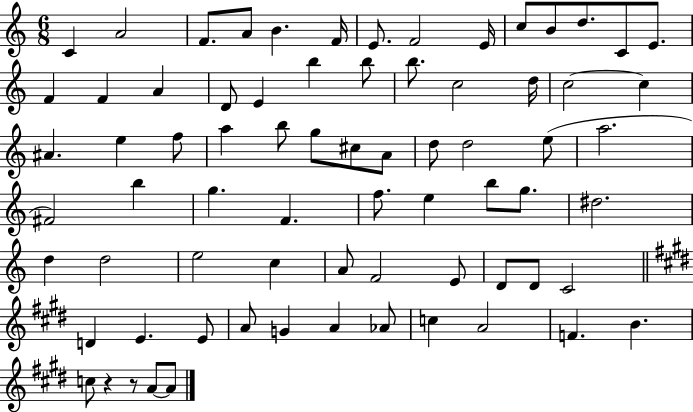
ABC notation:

X:1
T:
M:6/8
L:1/8
K:C
C2 A4 | F3/2 A B3 F/2 | E3/2 F4 E/2 | c B d3/2 C E3/2 |
F2 F2 A2 | D E2 b2 b | b3/2 c4 d/2 | c4- c2 |
^A3 e2 f | a2 b g ^c A | d d4 (e | a6 |
^F4) b2 | g3 F3 | f3/2 e2 b g3/2 | ^d6 |
d2 d4 | e4 c2 | A F4 E | D D C4 ||
K:E
=D2 E3 E | A =G2 A2 _A | =c2 A4 | =F3 B3 |
=c z2 z A- A |]